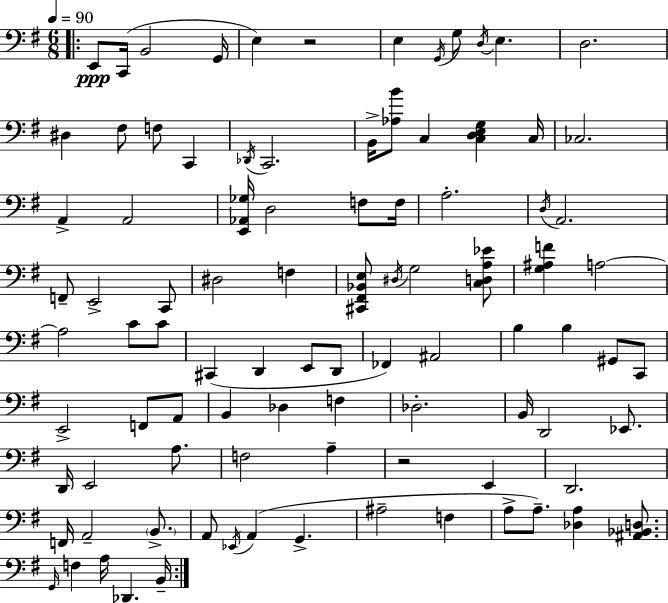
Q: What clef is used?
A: bass